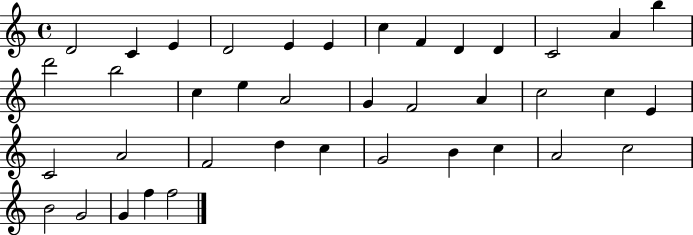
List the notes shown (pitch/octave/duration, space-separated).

D4/h C4/q E4/q D4/h E4/q E4/q C5/q F4/q D4/q D4/q C4/h A4/q B5/q D6/h B5/h C5/q E5/q A4/h G4/q F4/h A4/q C5/h C5/q E4/q C4/h A4/h F4/h D5/q C5/q G4/h B4/q C5/q A4/h C5/h B4/h G4/h G4/q F5/q F5/h